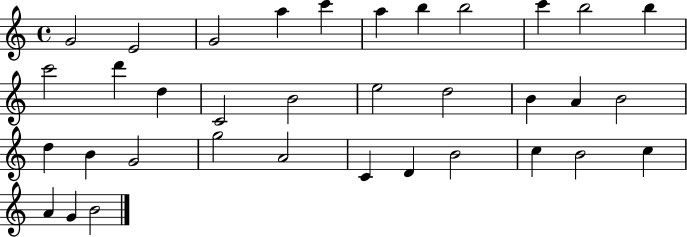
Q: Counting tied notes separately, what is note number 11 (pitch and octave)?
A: B5